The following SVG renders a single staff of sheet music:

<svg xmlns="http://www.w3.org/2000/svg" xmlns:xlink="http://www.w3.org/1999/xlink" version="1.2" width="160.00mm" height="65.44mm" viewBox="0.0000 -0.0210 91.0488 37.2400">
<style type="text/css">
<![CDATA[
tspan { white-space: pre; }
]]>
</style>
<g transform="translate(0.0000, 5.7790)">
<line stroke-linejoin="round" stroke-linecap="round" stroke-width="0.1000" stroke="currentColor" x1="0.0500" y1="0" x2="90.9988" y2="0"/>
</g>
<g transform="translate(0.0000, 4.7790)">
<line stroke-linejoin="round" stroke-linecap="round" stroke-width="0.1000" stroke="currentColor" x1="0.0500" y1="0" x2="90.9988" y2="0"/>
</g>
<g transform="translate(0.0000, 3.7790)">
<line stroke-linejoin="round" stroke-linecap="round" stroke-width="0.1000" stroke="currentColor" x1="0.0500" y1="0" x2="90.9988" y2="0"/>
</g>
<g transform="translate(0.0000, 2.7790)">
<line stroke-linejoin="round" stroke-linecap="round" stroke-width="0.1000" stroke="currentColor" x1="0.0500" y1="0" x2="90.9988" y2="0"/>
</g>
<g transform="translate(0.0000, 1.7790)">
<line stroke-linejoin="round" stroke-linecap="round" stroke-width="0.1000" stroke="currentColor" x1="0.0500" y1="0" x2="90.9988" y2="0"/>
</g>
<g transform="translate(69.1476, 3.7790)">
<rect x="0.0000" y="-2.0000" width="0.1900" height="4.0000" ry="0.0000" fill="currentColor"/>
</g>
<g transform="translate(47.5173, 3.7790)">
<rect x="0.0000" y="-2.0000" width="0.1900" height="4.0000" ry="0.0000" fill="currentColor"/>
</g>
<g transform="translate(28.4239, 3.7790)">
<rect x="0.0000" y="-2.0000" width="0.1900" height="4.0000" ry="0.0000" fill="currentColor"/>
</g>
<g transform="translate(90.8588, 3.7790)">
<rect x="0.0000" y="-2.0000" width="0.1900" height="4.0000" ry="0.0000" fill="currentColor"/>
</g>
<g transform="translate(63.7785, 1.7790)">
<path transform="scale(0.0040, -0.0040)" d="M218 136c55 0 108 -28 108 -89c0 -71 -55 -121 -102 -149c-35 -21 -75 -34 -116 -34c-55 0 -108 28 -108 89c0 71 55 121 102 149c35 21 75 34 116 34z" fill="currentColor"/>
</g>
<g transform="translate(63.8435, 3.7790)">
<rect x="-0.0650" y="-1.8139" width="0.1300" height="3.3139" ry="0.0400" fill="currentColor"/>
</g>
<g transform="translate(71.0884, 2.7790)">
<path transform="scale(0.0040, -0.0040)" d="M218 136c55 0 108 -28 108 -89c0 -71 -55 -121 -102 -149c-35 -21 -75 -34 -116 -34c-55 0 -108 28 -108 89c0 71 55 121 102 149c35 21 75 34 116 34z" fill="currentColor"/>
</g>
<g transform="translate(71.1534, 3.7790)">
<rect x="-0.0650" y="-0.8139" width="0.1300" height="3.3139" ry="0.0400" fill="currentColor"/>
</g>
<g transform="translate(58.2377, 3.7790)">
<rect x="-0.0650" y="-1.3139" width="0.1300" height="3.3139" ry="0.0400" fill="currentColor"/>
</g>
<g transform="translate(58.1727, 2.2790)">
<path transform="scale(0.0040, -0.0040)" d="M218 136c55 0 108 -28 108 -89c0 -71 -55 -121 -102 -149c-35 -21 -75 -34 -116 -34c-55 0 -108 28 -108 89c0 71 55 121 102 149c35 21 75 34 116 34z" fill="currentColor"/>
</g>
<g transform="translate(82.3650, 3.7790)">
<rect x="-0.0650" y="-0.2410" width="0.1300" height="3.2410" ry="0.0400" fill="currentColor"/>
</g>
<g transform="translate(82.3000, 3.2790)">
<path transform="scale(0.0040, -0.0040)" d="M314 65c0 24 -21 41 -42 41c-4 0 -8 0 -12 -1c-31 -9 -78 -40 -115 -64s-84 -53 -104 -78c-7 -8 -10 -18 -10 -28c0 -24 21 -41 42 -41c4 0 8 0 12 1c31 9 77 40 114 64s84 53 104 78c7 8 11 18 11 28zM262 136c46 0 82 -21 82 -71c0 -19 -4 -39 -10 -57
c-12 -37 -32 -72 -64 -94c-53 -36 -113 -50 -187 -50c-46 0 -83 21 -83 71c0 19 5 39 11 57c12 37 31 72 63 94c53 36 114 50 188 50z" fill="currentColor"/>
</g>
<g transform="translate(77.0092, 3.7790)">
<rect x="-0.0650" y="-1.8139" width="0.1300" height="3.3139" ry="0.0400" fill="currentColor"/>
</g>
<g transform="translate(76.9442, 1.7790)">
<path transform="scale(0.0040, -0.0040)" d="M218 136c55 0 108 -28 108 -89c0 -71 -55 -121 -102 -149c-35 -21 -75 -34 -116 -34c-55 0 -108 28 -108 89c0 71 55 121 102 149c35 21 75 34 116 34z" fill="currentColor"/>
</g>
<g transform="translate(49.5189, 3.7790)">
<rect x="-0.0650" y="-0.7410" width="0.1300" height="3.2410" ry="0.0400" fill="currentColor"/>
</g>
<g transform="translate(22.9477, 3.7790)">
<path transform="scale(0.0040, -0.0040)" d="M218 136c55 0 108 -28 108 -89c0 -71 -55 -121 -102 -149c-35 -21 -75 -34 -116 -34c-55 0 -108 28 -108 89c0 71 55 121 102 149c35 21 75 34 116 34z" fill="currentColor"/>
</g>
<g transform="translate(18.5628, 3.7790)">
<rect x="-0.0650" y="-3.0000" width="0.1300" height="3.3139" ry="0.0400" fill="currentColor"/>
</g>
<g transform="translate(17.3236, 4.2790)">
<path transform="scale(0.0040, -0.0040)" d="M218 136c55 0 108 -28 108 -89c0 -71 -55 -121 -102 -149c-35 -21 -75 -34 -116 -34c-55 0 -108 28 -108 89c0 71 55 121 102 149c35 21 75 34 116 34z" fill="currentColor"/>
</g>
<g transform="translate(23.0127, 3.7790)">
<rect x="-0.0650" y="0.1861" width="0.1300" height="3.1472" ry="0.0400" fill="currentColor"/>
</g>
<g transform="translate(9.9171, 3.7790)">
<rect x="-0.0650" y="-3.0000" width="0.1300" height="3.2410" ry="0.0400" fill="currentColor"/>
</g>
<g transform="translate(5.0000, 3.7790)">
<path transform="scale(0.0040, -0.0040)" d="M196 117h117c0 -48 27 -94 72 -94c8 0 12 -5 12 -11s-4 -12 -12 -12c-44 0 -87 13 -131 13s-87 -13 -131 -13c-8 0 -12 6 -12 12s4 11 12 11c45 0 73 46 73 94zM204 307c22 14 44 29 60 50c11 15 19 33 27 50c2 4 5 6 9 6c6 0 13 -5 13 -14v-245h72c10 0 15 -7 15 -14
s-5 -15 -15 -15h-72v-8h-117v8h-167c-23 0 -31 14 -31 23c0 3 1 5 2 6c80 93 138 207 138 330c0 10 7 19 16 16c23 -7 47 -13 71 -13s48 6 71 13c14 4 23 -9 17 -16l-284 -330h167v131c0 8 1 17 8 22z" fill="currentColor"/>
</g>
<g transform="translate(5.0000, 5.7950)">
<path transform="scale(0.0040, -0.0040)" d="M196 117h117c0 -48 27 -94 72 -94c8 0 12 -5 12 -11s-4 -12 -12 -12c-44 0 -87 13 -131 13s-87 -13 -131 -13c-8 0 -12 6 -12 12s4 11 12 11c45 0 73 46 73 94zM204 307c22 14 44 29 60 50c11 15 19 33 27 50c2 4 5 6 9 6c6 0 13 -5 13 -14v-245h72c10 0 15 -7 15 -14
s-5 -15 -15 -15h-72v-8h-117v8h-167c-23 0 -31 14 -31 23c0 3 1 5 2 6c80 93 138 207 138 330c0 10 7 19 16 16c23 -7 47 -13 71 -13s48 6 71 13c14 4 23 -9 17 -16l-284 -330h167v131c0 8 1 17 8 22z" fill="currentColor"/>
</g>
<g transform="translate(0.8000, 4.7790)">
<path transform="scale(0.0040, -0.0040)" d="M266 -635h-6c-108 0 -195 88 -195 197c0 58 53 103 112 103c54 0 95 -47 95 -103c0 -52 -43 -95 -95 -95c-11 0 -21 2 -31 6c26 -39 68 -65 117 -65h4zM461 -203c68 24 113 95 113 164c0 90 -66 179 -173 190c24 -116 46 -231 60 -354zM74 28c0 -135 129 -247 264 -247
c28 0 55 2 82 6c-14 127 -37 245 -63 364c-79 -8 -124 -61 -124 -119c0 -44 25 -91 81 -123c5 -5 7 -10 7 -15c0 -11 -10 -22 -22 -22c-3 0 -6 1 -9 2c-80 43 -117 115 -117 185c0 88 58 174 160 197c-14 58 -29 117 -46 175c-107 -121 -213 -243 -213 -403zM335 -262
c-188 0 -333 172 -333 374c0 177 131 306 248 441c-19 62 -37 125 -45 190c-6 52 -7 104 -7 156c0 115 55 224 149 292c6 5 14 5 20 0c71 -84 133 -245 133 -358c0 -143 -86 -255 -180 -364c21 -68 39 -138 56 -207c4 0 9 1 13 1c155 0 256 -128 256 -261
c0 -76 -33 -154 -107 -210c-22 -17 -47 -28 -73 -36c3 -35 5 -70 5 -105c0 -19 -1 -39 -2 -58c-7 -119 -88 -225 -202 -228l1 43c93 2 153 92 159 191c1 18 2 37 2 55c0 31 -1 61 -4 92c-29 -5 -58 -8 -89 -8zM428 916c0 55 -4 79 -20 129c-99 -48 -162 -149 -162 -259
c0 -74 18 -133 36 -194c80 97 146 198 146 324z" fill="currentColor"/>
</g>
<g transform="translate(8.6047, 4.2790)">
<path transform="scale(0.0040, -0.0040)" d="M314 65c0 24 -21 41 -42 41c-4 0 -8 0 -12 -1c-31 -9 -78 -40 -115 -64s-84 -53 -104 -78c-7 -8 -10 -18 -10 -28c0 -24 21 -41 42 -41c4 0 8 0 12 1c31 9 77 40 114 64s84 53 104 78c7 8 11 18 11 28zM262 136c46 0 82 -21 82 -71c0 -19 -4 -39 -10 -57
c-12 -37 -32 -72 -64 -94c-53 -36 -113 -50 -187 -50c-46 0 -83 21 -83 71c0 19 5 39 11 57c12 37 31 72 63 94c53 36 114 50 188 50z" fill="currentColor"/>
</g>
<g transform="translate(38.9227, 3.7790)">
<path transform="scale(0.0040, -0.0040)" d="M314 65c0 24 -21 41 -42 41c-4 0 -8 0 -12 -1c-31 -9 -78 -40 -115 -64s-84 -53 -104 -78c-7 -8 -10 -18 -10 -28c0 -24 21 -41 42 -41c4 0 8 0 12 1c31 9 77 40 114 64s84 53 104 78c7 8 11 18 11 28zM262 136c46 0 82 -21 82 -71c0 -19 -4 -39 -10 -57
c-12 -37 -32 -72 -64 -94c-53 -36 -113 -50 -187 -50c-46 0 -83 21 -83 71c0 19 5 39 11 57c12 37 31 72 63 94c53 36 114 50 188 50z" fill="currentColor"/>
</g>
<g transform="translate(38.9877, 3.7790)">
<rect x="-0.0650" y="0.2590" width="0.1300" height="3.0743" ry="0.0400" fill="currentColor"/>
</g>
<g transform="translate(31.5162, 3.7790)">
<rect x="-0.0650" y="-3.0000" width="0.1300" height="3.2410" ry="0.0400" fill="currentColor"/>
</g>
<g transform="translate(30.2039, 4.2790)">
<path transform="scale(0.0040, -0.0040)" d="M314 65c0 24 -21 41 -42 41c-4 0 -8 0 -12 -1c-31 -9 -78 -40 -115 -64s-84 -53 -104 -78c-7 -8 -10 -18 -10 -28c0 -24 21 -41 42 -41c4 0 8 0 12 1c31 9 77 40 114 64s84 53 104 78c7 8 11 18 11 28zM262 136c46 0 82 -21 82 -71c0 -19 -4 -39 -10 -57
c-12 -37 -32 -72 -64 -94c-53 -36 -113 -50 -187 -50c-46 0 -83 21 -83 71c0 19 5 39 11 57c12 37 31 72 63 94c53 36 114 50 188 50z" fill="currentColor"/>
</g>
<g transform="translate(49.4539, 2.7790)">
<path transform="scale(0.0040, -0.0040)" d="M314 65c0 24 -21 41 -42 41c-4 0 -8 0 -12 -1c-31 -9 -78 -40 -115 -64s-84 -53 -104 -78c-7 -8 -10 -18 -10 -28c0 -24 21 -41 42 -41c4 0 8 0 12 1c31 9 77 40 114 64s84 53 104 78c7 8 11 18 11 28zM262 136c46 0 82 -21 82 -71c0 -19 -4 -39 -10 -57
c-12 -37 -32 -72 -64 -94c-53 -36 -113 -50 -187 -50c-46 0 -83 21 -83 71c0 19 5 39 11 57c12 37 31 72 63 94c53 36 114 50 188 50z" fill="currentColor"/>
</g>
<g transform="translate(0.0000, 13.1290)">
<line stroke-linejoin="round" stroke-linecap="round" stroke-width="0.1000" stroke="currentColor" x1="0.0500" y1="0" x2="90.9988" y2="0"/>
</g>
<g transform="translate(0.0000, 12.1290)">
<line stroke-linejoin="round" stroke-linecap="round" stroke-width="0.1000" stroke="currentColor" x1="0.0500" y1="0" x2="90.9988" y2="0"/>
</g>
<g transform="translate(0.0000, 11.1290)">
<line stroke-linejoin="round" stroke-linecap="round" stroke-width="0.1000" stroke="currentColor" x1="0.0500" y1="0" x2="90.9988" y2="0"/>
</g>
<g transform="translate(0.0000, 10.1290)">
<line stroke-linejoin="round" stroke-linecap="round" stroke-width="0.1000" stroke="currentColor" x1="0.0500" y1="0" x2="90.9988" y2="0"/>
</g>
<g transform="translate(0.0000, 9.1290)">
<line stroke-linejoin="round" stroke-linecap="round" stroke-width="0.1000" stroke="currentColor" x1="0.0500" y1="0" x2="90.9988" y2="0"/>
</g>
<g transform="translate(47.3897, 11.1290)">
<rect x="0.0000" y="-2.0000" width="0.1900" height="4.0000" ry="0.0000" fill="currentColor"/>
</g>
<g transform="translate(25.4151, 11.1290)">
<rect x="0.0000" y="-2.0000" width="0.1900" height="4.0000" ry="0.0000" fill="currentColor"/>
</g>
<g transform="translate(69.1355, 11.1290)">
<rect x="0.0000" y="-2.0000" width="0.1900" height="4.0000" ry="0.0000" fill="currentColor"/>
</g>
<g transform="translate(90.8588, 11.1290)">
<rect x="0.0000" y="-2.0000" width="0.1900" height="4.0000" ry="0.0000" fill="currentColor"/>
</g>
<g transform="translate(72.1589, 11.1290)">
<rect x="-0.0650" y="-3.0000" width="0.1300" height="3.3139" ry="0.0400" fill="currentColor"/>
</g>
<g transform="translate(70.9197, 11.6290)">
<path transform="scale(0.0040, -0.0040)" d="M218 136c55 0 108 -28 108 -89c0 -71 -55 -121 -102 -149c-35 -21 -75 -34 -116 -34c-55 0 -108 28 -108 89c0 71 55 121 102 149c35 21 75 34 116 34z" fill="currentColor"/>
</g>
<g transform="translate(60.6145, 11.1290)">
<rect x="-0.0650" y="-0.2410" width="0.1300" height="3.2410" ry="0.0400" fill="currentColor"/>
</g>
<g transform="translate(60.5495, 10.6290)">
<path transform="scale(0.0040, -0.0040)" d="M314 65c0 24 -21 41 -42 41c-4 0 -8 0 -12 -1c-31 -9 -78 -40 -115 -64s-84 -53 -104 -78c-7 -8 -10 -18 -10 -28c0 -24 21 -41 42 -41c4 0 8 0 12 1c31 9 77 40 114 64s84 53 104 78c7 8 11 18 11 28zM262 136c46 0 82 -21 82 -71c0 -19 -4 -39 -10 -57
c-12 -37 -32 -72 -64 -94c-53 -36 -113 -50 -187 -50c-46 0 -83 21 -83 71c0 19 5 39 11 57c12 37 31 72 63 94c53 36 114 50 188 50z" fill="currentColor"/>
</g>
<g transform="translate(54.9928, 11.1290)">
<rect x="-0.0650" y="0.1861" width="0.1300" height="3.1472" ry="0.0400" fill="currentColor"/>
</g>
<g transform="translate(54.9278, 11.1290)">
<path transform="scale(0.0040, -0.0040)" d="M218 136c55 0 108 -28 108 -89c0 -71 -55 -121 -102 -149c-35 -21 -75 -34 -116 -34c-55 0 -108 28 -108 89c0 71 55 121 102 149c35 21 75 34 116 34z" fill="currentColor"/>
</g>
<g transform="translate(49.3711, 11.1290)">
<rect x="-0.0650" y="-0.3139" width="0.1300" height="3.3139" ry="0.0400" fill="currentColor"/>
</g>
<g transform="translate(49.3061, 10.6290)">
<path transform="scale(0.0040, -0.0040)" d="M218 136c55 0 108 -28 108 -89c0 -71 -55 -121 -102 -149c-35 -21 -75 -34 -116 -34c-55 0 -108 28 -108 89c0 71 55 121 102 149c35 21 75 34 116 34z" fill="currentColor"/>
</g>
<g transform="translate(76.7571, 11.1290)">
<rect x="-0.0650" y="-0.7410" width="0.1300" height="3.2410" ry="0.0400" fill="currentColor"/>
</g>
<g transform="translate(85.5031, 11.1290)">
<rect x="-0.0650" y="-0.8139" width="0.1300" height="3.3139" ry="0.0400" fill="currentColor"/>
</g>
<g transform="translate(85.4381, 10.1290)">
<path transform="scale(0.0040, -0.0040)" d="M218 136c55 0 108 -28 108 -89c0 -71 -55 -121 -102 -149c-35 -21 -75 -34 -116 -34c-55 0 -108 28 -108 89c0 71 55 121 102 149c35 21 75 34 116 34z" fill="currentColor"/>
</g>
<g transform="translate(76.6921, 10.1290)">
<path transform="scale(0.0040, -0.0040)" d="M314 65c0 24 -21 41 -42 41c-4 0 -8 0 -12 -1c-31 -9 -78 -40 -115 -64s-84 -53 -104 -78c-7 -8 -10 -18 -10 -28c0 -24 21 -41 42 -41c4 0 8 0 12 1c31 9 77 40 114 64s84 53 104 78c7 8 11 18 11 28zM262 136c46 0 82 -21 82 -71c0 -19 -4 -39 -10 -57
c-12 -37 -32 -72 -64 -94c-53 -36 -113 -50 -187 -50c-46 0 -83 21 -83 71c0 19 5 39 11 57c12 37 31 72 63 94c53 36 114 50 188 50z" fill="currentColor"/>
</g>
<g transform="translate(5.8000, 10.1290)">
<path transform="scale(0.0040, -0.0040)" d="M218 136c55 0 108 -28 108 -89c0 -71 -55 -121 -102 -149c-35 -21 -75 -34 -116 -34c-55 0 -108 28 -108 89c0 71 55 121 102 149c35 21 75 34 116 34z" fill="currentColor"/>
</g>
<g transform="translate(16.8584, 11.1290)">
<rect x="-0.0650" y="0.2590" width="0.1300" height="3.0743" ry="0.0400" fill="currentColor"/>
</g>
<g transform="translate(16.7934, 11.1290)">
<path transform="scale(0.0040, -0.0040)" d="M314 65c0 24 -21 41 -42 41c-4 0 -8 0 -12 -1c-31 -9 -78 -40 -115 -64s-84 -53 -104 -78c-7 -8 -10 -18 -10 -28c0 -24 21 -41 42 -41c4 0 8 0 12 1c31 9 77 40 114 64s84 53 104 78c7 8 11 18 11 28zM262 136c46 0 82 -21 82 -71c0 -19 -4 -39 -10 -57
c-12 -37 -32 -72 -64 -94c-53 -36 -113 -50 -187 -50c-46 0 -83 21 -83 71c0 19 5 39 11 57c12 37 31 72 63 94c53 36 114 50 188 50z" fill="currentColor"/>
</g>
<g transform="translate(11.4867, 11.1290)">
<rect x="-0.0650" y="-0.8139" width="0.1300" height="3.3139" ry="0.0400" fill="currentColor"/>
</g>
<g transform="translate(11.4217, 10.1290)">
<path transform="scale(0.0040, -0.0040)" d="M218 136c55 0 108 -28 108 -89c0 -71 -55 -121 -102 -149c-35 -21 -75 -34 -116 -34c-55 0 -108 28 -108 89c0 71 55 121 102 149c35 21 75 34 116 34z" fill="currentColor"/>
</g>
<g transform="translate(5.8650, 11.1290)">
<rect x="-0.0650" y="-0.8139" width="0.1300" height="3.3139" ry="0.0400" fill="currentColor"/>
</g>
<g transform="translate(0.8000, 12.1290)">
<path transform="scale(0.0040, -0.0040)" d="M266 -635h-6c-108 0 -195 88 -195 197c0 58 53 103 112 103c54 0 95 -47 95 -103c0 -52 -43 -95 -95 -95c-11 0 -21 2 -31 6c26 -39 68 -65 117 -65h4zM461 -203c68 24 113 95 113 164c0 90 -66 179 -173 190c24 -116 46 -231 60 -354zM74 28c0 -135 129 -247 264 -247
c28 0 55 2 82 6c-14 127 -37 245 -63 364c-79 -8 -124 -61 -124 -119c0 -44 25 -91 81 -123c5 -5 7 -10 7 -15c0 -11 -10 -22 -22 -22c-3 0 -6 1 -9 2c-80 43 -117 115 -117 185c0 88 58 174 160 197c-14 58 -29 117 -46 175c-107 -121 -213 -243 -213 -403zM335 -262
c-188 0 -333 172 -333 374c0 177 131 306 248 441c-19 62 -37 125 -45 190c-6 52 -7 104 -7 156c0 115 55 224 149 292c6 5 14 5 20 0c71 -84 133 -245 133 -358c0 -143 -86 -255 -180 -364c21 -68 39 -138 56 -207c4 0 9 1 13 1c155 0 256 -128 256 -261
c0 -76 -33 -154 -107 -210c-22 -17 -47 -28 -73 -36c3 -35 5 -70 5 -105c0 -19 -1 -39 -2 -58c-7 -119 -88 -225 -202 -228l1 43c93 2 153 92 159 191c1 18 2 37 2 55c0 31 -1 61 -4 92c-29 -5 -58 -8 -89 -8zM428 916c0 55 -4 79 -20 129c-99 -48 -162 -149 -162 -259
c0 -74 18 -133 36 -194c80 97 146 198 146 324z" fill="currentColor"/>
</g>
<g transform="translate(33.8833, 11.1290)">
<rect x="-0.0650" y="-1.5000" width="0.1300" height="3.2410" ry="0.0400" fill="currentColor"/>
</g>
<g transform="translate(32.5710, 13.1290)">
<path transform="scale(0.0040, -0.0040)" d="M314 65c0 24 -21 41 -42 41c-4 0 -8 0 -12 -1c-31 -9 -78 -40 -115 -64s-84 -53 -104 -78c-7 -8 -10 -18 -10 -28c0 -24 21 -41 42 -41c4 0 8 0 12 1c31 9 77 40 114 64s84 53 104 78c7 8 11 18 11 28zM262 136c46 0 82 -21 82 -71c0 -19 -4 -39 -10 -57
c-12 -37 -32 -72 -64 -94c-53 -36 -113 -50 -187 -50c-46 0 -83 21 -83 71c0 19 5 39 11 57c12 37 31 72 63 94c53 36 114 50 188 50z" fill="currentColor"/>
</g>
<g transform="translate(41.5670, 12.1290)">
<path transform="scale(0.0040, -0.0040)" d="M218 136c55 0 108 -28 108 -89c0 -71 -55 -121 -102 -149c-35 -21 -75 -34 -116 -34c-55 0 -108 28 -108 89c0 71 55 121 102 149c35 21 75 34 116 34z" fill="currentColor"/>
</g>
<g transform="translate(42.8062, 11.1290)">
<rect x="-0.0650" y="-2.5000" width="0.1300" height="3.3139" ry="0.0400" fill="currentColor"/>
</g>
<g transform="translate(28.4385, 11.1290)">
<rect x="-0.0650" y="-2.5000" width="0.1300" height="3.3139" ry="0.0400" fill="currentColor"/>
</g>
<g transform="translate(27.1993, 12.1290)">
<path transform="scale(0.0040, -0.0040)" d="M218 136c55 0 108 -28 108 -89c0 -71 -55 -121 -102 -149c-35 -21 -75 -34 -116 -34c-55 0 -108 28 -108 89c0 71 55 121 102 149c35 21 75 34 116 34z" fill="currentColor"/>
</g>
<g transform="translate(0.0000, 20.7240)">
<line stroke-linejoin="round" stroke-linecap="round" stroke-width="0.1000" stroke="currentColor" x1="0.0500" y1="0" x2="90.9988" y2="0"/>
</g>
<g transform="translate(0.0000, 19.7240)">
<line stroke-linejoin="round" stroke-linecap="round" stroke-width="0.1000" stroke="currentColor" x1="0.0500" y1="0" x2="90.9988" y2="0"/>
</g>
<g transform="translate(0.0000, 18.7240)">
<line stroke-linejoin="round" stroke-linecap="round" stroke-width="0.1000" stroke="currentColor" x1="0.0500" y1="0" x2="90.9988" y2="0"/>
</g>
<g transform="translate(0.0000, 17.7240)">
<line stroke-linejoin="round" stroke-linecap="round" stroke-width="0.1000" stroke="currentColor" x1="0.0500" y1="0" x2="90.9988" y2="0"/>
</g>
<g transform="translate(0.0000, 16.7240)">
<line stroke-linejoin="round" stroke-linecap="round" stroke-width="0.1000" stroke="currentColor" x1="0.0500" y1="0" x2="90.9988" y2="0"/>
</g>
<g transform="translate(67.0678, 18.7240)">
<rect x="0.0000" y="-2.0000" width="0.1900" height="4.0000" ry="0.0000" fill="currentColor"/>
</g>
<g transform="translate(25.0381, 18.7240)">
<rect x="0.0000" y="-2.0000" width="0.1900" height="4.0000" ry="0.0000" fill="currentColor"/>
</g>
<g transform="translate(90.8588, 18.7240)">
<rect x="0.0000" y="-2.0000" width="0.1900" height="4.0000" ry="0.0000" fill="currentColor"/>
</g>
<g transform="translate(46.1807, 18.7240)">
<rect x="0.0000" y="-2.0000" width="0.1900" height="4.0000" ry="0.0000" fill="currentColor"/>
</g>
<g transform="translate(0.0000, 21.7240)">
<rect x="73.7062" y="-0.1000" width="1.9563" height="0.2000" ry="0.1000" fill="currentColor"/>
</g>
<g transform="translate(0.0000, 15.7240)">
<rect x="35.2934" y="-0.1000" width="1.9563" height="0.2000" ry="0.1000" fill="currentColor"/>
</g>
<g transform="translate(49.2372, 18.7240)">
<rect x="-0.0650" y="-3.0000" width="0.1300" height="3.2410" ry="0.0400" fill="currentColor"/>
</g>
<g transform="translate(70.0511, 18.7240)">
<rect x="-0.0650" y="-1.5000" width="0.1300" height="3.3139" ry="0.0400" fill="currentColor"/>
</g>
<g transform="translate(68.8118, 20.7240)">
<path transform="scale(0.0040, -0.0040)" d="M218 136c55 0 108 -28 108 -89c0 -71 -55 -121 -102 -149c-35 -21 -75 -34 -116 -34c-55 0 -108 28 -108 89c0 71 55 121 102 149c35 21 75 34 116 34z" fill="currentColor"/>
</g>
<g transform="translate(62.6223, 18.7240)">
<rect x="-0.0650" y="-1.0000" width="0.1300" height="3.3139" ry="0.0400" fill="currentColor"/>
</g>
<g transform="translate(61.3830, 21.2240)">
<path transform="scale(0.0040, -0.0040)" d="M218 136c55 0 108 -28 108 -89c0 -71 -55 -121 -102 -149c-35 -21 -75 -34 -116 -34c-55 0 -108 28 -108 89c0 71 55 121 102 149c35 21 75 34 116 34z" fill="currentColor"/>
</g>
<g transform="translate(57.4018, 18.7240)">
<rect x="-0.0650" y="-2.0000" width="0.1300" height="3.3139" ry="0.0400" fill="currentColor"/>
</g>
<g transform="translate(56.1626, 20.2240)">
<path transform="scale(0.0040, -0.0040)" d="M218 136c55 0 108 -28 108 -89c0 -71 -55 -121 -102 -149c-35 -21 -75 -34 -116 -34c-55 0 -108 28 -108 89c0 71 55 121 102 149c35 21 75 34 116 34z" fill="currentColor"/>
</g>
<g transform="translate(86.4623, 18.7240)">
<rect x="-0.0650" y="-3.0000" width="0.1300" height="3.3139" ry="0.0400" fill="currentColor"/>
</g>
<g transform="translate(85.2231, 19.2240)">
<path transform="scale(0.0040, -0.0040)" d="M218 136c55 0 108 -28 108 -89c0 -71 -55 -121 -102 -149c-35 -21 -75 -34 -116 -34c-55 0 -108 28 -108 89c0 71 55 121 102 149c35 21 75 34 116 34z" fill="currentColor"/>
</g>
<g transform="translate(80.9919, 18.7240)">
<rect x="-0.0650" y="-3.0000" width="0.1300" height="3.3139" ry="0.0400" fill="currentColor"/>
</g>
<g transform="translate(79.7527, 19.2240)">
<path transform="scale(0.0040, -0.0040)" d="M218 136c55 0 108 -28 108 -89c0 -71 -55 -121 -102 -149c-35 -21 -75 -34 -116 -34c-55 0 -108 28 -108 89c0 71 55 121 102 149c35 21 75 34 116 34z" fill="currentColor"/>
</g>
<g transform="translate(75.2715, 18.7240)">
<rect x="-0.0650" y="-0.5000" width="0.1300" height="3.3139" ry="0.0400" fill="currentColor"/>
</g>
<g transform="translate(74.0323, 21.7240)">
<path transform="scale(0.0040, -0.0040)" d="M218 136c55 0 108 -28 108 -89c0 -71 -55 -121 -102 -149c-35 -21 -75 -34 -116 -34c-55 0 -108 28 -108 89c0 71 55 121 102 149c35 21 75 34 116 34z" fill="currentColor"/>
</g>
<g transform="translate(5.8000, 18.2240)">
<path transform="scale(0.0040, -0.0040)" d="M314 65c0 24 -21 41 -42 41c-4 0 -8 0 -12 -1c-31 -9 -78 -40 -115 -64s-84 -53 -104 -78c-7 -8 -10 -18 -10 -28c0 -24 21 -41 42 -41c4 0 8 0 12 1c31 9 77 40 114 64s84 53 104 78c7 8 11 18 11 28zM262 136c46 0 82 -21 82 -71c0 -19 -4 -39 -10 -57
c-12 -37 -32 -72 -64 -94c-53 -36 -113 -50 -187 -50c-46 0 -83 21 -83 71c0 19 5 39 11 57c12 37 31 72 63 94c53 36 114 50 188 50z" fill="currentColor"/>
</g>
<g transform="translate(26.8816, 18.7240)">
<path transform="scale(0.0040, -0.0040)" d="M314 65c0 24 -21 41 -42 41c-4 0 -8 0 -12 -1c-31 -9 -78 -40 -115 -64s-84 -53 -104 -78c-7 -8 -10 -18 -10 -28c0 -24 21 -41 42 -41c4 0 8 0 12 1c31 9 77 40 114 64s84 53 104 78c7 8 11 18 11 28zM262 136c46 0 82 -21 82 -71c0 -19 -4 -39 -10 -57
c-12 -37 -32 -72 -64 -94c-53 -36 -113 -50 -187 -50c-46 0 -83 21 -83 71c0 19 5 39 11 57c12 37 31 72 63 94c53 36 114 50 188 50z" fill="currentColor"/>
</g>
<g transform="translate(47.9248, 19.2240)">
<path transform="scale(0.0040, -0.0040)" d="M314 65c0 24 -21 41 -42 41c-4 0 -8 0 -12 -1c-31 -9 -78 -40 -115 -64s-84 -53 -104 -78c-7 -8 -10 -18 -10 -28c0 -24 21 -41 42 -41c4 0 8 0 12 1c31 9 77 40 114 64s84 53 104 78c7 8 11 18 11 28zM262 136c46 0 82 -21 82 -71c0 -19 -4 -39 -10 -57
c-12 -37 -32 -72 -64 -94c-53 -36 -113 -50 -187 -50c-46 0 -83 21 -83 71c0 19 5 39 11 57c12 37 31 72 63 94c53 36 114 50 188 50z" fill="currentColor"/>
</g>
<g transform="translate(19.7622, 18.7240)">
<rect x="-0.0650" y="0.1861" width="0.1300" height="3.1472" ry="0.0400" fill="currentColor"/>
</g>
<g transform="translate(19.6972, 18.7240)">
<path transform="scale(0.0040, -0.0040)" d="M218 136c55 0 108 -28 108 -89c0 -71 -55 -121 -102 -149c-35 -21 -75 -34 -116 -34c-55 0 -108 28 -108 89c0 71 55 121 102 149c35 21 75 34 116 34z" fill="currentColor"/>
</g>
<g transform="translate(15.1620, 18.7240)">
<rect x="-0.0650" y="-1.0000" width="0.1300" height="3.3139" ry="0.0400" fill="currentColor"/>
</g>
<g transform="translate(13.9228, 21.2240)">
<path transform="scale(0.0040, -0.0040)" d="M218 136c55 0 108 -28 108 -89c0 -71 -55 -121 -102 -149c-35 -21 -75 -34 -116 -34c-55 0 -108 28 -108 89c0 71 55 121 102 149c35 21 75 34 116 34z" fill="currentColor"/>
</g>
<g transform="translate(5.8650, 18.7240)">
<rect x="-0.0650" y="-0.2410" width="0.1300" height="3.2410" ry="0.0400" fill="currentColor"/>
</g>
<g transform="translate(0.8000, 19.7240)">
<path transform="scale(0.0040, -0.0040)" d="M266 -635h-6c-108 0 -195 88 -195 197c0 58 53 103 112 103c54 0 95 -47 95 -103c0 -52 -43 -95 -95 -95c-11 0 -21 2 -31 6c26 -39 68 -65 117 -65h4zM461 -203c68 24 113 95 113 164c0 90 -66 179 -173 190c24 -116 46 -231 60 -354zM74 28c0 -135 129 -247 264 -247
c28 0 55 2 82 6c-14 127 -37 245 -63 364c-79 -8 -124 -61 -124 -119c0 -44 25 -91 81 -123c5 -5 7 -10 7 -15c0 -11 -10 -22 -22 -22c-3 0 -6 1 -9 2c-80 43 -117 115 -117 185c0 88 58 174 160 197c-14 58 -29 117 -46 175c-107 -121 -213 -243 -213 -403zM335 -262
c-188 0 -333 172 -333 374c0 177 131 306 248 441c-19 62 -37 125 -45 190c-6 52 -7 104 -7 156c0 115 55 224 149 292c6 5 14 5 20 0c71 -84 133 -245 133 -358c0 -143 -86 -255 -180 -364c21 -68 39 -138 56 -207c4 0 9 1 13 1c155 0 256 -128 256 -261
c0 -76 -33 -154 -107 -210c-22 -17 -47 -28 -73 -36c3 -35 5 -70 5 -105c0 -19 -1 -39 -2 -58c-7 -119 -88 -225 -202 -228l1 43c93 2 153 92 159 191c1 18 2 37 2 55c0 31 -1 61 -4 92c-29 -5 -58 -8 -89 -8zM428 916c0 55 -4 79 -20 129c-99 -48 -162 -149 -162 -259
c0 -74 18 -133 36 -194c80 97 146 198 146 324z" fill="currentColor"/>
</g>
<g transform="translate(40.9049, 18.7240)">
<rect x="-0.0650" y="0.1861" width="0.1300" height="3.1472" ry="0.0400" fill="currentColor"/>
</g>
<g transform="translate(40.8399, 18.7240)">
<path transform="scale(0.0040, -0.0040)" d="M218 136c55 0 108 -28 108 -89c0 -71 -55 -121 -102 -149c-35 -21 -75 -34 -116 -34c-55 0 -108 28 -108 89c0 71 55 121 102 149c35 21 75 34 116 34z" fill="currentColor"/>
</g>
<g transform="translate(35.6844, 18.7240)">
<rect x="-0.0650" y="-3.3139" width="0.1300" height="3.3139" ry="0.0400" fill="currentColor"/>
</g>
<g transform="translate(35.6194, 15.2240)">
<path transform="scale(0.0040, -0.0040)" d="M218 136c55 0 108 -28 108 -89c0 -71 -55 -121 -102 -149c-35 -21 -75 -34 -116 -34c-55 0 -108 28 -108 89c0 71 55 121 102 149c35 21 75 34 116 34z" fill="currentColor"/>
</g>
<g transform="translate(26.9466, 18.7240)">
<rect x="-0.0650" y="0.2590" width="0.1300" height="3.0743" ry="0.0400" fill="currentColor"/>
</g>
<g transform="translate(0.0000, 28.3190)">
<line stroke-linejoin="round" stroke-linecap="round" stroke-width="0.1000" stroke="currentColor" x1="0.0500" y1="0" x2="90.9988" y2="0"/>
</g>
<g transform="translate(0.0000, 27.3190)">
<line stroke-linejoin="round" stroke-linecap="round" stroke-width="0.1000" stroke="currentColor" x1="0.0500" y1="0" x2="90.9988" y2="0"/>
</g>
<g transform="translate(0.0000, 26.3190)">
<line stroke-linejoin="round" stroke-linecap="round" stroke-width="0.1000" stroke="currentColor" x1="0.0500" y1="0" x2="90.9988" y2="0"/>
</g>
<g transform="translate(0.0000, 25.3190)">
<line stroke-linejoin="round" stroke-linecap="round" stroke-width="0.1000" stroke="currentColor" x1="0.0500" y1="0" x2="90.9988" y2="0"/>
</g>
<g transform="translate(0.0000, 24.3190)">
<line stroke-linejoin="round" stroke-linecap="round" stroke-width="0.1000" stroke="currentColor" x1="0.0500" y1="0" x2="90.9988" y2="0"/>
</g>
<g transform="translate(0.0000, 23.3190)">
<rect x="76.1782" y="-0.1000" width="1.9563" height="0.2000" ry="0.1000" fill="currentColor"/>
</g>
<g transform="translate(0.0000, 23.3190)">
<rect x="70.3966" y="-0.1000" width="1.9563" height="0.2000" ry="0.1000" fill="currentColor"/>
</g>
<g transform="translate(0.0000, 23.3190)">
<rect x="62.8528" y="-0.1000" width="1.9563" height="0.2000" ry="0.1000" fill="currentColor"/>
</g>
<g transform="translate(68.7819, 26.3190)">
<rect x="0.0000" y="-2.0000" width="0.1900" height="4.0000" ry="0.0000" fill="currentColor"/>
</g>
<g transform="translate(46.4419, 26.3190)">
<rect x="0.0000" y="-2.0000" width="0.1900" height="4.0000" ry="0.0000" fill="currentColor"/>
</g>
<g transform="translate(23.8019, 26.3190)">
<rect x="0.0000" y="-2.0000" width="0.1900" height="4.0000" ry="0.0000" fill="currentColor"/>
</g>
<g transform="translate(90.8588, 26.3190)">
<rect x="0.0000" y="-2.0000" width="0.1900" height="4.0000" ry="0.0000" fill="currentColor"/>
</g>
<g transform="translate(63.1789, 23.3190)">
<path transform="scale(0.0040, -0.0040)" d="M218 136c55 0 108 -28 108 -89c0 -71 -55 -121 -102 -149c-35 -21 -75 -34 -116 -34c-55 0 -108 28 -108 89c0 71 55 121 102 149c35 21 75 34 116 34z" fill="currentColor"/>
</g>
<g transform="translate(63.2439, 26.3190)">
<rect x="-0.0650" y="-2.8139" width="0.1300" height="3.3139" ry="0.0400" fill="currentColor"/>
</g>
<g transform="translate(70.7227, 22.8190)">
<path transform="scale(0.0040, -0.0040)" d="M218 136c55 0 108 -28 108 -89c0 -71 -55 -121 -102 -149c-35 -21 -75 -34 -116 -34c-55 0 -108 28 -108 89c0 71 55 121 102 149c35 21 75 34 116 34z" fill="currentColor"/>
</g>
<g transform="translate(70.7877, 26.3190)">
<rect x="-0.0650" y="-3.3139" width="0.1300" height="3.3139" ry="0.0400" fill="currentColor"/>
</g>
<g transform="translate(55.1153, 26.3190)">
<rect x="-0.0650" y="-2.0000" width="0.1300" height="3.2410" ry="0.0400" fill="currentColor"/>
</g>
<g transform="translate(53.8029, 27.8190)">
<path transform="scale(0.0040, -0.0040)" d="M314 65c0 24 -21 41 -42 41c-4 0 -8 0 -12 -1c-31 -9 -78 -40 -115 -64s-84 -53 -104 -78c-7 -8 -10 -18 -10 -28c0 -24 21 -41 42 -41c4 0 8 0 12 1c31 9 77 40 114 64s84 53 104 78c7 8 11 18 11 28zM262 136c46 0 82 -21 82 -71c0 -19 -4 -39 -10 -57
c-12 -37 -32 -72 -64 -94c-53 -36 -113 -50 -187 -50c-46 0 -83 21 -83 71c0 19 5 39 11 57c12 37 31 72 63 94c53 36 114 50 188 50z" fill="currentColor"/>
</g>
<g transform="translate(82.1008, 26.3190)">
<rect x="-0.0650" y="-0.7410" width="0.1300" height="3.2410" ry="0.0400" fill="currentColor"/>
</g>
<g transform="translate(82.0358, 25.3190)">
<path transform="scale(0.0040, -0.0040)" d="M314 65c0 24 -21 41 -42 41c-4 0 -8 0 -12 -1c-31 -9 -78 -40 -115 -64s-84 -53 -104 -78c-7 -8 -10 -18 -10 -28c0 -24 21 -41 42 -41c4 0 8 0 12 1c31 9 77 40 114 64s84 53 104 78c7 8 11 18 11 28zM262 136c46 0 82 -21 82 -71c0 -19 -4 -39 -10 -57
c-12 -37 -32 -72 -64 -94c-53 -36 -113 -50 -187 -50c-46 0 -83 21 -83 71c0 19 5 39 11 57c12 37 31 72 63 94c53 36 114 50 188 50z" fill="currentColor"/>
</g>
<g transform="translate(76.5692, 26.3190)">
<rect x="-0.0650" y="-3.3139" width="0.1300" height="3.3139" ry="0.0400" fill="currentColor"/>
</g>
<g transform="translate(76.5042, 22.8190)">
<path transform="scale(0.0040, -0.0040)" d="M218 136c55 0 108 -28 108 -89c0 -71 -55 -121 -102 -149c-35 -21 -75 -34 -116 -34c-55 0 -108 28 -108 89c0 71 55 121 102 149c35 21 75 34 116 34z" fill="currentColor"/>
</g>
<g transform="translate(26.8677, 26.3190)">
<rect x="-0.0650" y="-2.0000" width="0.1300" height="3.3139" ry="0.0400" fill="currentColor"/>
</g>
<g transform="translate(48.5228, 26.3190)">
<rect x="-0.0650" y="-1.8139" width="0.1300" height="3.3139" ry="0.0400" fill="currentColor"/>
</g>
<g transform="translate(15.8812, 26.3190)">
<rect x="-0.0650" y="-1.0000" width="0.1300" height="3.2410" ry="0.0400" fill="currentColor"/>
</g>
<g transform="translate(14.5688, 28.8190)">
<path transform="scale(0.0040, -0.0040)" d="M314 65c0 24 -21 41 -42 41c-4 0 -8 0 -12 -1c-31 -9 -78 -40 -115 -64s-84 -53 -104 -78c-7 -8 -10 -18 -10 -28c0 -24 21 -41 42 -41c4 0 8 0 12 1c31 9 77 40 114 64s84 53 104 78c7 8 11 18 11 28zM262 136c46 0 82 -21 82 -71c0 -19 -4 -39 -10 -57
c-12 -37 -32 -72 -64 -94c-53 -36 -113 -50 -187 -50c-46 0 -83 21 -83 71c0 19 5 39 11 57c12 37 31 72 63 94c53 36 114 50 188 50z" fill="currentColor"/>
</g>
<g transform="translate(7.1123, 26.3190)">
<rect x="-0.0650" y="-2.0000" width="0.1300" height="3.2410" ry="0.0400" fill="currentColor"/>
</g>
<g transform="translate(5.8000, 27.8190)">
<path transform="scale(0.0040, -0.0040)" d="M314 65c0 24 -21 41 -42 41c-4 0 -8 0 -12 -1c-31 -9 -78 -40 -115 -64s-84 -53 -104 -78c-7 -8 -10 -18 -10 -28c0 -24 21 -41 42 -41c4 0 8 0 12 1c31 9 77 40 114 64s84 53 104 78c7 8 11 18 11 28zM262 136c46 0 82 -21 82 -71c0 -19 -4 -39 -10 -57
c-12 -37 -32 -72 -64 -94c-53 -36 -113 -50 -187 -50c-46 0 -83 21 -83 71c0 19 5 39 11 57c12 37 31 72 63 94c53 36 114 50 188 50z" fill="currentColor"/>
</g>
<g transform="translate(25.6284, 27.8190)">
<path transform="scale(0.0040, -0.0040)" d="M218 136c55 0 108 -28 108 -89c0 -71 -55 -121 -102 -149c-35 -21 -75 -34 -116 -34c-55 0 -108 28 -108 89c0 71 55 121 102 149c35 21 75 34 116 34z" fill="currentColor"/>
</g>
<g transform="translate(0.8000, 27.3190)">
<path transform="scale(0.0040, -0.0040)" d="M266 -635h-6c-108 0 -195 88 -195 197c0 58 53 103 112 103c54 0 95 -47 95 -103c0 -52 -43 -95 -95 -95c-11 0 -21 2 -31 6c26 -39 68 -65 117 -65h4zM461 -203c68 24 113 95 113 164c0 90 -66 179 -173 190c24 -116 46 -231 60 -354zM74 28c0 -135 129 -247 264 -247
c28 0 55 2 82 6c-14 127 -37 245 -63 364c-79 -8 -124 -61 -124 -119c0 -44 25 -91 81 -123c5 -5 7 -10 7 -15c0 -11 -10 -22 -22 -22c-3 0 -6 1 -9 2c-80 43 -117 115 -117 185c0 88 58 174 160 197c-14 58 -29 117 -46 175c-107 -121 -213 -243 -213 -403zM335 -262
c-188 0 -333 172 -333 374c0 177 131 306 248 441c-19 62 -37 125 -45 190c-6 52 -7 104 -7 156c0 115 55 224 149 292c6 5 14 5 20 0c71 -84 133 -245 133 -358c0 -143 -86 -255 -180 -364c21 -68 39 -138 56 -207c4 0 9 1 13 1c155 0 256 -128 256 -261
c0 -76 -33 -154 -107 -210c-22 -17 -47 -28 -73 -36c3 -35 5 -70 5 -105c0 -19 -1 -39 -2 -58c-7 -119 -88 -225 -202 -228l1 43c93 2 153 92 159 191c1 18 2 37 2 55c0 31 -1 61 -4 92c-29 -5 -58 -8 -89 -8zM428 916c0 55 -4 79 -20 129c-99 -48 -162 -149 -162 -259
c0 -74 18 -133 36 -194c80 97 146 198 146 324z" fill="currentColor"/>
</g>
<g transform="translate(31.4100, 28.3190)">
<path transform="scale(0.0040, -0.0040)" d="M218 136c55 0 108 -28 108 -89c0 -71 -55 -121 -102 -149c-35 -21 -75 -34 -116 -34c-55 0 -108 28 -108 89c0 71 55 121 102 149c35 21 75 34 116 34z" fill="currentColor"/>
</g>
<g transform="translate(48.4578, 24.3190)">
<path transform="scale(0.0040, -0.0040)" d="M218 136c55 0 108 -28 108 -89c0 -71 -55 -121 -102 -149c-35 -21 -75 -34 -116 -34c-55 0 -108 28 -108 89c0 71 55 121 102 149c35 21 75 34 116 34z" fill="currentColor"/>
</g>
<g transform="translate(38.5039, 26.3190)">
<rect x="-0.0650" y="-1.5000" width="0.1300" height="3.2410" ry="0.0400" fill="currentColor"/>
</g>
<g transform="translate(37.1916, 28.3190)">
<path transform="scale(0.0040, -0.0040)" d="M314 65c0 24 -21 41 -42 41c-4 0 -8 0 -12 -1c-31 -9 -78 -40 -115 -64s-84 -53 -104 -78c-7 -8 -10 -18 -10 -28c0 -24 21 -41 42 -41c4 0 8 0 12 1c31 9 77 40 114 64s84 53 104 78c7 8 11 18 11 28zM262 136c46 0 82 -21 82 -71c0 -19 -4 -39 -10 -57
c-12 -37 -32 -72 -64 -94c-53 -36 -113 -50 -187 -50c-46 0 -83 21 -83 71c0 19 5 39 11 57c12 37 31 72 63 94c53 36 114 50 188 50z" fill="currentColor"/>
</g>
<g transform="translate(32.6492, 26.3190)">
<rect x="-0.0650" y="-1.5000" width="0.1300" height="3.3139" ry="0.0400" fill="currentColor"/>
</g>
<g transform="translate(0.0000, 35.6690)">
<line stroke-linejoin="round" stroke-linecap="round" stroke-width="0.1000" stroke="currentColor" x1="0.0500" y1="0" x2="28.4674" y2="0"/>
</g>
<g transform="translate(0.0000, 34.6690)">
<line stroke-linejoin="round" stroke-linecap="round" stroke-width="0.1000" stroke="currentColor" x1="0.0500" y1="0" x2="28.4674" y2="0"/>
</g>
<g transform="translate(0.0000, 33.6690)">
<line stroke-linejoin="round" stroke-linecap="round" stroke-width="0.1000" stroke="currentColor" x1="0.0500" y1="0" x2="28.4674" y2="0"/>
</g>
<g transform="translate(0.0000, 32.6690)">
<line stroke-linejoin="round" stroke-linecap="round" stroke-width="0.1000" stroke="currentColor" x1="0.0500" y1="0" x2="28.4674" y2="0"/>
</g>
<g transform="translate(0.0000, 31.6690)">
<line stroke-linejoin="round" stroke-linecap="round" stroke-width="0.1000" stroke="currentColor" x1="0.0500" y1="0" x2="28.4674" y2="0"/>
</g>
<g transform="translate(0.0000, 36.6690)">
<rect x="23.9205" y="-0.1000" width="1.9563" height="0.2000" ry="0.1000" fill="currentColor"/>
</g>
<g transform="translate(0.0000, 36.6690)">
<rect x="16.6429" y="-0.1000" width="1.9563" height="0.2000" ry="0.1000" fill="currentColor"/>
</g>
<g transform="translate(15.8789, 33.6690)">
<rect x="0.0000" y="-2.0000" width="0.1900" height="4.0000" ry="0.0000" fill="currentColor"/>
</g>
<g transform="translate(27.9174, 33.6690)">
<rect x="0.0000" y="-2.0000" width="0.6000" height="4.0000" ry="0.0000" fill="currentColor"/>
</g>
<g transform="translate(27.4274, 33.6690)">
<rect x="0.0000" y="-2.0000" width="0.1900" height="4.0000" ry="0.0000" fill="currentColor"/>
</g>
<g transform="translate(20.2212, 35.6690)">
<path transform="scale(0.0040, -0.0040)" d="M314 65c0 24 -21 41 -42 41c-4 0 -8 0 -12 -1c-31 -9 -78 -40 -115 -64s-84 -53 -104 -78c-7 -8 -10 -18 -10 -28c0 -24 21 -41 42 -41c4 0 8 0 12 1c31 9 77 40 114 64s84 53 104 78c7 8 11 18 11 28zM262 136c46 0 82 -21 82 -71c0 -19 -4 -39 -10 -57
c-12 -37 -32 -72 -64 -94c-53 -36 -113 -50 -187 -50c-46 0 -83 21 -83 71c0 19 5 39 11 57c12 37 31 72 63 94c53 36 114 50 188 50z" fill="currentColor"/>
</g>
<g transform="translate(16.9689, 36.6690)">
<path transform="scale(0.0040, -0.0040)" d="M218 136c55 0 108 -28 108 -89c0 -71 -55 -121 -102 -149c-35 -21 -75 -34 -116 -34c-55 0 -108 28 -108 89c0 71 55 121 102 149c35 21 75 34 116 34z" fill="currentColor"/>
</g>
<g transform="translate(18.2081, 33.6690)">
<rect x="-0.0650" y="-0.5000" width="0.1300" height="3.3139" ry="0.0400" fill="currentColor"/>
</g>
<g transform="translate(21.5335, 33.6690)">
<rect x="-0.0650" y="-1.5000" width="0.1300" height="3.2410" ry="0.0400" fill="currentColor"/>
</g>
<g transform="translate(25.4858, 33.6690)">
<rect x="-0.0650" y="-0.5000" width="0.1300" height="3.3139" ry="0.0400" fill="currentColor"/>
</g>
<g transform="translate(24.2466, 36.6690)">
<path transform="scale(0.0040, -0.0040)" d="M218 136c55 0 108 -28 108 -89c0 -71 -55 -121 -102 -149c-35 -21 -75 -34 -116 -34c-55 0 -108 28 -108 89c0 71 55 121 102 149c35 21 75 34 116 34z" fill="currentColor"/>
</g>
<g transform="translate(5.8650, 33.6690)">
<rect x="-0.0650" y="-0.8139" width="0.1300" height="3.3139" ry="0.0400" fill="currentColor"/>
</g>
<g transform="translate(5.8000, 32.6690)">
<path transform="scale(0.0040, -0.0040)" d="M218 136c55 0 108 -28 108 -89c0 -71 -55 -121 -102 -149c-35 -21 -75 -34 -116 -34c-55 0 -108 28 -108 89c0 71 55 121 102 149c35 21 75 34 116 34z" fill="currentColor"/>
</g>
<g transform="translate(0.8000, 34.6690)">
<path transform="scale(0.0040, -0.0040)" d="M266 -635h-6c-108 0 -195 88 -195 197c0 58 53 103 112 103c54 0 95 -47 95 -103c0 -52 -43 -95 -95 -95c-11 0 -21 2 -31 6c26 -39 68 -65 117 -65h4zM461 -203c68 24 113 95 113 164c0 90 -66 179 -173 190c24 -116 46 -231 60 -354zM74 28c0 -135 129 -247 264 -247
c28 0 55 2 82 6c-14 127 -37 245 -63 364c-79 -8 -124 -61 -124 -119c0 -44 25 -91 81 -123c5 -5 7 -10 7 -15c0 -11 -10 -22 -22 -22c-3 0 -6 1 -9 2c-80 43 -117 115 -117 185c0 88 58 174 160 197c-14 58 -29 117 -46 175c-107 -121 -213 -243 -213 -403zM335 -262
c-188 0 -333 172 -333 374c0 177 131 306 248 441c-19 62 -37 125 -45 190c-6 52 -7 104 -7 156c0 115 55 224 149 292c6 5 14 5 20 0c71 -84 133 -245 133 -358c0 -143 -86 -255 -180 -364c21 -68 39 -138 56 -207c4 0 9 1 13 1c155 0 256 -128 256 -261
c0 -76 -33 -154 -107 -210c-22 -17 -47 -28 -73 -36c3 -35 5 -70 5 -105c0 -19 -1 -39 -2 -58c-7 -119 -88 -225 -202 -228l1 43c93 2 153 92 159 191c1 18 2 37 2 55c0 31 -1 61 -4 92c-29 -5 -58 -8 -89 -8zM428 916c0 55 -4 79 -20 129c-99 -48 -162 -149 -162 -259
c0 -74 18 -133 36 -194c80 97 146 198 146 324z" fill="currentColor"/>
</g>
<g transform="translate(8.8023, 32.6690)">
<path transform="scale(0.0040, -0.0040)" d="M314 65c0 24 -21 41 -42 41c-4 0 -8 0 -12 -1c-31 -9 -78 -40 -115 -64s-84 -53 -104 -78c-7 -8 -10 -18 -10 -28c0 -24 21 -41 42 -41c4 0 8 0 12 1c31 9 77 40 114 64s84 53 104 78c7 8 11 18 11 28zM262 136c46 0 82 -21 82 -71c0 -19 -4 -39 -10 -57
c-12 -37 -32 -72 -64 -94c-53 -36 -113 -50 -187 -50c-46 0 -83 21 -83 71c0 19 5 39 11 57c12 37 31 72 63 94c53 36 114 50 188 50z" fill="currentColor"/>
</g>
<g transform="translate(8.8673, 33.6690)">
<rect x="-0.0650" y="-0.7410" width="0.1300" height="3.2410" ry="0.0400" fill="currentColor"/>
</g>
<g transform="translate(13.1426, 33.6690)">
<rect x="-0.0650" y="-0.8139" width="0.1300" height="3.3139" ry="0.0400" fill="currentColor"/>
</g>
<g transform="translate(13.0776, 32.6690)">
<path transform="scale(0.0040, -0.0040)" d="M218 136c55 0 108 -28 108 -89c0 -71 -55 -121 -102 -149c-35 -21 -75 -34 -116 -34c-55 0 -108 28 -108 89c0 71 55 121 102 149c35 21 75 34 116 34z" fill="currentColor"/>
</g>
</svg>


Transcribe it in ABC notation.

X:1
T:
M:4/4
L:1/8
K:C
A4 A2 B2 | A4 B4 | d4 e2 f2 | d2 f2 c4 |
d2 d2 B4 | G2 E4 G2 | c2 B2 c4 | A2 d4 d2 |
c4 D2 B2 | B4 b2 B2 | A4 F2 D2 | E2 C2 A2 A2 |
F4 D4 | F2 E2 E4 | f2 F4 a2 | b2 b2 d4 |
d2 d4 d2 | C2 E4 C2 |]